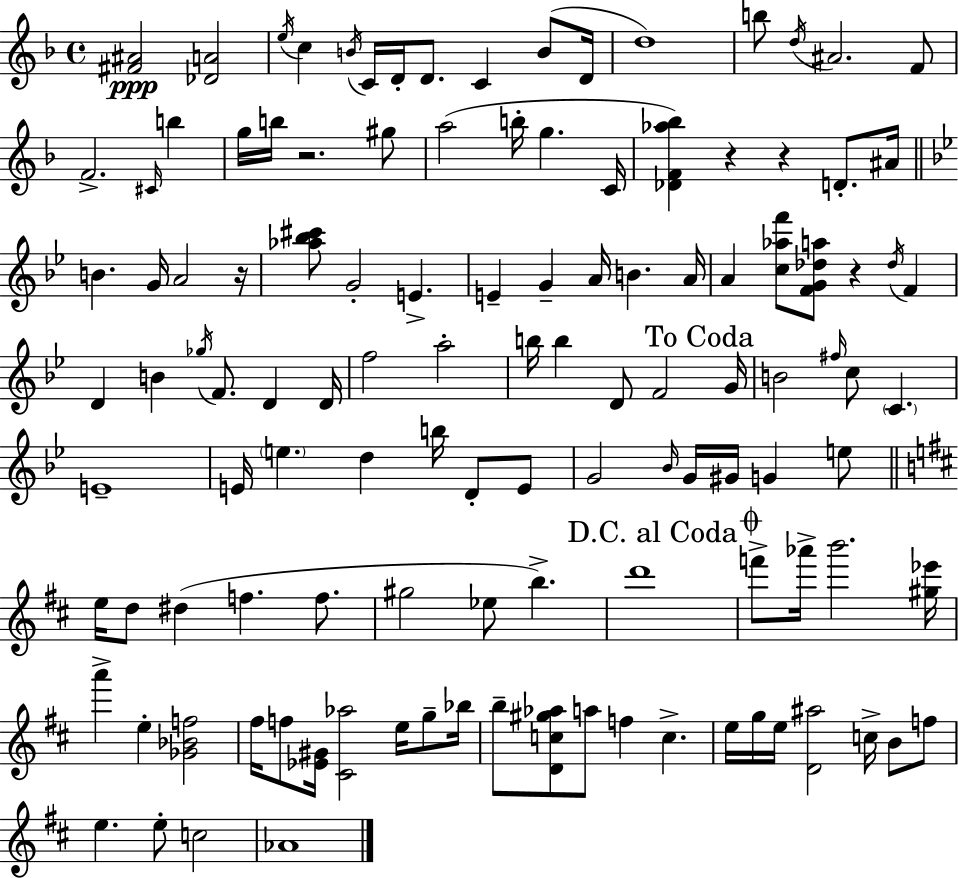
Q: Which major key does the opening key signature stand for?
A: F major